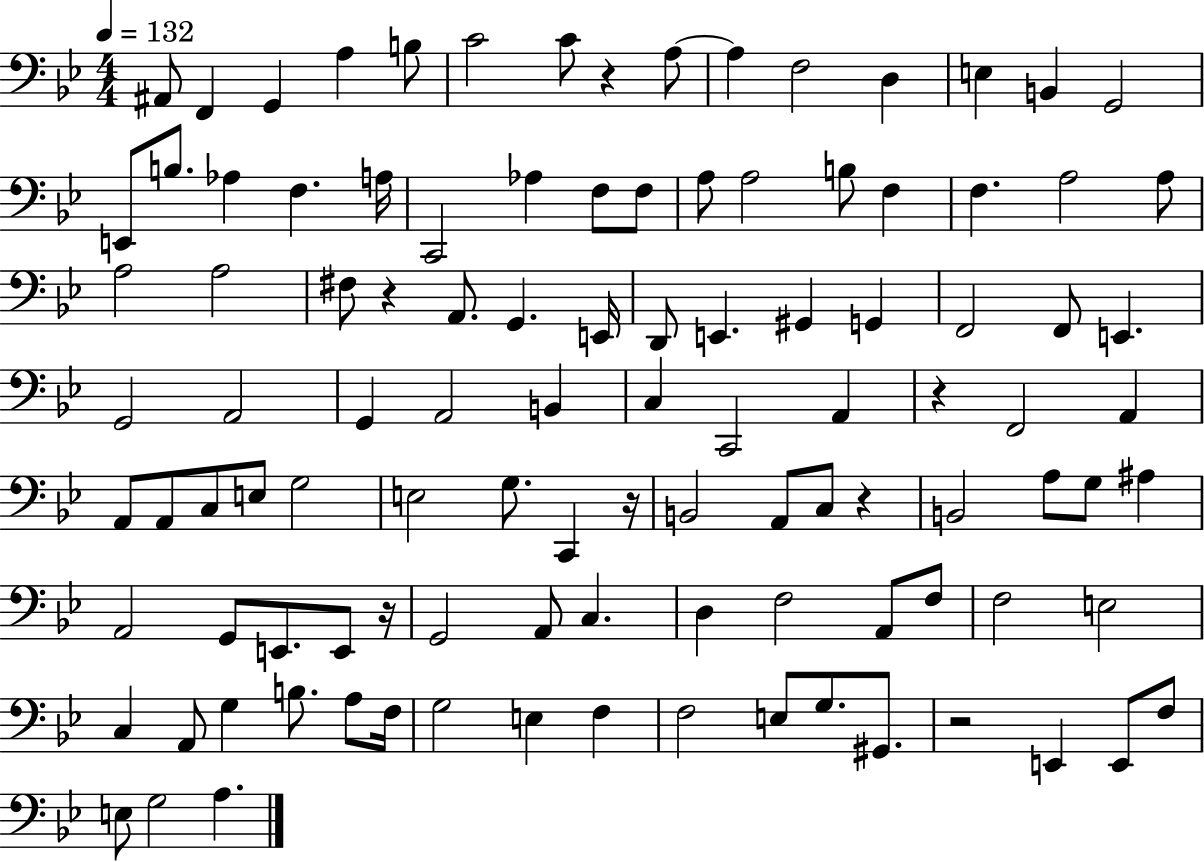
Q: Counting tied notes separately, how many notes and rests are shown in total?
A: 107